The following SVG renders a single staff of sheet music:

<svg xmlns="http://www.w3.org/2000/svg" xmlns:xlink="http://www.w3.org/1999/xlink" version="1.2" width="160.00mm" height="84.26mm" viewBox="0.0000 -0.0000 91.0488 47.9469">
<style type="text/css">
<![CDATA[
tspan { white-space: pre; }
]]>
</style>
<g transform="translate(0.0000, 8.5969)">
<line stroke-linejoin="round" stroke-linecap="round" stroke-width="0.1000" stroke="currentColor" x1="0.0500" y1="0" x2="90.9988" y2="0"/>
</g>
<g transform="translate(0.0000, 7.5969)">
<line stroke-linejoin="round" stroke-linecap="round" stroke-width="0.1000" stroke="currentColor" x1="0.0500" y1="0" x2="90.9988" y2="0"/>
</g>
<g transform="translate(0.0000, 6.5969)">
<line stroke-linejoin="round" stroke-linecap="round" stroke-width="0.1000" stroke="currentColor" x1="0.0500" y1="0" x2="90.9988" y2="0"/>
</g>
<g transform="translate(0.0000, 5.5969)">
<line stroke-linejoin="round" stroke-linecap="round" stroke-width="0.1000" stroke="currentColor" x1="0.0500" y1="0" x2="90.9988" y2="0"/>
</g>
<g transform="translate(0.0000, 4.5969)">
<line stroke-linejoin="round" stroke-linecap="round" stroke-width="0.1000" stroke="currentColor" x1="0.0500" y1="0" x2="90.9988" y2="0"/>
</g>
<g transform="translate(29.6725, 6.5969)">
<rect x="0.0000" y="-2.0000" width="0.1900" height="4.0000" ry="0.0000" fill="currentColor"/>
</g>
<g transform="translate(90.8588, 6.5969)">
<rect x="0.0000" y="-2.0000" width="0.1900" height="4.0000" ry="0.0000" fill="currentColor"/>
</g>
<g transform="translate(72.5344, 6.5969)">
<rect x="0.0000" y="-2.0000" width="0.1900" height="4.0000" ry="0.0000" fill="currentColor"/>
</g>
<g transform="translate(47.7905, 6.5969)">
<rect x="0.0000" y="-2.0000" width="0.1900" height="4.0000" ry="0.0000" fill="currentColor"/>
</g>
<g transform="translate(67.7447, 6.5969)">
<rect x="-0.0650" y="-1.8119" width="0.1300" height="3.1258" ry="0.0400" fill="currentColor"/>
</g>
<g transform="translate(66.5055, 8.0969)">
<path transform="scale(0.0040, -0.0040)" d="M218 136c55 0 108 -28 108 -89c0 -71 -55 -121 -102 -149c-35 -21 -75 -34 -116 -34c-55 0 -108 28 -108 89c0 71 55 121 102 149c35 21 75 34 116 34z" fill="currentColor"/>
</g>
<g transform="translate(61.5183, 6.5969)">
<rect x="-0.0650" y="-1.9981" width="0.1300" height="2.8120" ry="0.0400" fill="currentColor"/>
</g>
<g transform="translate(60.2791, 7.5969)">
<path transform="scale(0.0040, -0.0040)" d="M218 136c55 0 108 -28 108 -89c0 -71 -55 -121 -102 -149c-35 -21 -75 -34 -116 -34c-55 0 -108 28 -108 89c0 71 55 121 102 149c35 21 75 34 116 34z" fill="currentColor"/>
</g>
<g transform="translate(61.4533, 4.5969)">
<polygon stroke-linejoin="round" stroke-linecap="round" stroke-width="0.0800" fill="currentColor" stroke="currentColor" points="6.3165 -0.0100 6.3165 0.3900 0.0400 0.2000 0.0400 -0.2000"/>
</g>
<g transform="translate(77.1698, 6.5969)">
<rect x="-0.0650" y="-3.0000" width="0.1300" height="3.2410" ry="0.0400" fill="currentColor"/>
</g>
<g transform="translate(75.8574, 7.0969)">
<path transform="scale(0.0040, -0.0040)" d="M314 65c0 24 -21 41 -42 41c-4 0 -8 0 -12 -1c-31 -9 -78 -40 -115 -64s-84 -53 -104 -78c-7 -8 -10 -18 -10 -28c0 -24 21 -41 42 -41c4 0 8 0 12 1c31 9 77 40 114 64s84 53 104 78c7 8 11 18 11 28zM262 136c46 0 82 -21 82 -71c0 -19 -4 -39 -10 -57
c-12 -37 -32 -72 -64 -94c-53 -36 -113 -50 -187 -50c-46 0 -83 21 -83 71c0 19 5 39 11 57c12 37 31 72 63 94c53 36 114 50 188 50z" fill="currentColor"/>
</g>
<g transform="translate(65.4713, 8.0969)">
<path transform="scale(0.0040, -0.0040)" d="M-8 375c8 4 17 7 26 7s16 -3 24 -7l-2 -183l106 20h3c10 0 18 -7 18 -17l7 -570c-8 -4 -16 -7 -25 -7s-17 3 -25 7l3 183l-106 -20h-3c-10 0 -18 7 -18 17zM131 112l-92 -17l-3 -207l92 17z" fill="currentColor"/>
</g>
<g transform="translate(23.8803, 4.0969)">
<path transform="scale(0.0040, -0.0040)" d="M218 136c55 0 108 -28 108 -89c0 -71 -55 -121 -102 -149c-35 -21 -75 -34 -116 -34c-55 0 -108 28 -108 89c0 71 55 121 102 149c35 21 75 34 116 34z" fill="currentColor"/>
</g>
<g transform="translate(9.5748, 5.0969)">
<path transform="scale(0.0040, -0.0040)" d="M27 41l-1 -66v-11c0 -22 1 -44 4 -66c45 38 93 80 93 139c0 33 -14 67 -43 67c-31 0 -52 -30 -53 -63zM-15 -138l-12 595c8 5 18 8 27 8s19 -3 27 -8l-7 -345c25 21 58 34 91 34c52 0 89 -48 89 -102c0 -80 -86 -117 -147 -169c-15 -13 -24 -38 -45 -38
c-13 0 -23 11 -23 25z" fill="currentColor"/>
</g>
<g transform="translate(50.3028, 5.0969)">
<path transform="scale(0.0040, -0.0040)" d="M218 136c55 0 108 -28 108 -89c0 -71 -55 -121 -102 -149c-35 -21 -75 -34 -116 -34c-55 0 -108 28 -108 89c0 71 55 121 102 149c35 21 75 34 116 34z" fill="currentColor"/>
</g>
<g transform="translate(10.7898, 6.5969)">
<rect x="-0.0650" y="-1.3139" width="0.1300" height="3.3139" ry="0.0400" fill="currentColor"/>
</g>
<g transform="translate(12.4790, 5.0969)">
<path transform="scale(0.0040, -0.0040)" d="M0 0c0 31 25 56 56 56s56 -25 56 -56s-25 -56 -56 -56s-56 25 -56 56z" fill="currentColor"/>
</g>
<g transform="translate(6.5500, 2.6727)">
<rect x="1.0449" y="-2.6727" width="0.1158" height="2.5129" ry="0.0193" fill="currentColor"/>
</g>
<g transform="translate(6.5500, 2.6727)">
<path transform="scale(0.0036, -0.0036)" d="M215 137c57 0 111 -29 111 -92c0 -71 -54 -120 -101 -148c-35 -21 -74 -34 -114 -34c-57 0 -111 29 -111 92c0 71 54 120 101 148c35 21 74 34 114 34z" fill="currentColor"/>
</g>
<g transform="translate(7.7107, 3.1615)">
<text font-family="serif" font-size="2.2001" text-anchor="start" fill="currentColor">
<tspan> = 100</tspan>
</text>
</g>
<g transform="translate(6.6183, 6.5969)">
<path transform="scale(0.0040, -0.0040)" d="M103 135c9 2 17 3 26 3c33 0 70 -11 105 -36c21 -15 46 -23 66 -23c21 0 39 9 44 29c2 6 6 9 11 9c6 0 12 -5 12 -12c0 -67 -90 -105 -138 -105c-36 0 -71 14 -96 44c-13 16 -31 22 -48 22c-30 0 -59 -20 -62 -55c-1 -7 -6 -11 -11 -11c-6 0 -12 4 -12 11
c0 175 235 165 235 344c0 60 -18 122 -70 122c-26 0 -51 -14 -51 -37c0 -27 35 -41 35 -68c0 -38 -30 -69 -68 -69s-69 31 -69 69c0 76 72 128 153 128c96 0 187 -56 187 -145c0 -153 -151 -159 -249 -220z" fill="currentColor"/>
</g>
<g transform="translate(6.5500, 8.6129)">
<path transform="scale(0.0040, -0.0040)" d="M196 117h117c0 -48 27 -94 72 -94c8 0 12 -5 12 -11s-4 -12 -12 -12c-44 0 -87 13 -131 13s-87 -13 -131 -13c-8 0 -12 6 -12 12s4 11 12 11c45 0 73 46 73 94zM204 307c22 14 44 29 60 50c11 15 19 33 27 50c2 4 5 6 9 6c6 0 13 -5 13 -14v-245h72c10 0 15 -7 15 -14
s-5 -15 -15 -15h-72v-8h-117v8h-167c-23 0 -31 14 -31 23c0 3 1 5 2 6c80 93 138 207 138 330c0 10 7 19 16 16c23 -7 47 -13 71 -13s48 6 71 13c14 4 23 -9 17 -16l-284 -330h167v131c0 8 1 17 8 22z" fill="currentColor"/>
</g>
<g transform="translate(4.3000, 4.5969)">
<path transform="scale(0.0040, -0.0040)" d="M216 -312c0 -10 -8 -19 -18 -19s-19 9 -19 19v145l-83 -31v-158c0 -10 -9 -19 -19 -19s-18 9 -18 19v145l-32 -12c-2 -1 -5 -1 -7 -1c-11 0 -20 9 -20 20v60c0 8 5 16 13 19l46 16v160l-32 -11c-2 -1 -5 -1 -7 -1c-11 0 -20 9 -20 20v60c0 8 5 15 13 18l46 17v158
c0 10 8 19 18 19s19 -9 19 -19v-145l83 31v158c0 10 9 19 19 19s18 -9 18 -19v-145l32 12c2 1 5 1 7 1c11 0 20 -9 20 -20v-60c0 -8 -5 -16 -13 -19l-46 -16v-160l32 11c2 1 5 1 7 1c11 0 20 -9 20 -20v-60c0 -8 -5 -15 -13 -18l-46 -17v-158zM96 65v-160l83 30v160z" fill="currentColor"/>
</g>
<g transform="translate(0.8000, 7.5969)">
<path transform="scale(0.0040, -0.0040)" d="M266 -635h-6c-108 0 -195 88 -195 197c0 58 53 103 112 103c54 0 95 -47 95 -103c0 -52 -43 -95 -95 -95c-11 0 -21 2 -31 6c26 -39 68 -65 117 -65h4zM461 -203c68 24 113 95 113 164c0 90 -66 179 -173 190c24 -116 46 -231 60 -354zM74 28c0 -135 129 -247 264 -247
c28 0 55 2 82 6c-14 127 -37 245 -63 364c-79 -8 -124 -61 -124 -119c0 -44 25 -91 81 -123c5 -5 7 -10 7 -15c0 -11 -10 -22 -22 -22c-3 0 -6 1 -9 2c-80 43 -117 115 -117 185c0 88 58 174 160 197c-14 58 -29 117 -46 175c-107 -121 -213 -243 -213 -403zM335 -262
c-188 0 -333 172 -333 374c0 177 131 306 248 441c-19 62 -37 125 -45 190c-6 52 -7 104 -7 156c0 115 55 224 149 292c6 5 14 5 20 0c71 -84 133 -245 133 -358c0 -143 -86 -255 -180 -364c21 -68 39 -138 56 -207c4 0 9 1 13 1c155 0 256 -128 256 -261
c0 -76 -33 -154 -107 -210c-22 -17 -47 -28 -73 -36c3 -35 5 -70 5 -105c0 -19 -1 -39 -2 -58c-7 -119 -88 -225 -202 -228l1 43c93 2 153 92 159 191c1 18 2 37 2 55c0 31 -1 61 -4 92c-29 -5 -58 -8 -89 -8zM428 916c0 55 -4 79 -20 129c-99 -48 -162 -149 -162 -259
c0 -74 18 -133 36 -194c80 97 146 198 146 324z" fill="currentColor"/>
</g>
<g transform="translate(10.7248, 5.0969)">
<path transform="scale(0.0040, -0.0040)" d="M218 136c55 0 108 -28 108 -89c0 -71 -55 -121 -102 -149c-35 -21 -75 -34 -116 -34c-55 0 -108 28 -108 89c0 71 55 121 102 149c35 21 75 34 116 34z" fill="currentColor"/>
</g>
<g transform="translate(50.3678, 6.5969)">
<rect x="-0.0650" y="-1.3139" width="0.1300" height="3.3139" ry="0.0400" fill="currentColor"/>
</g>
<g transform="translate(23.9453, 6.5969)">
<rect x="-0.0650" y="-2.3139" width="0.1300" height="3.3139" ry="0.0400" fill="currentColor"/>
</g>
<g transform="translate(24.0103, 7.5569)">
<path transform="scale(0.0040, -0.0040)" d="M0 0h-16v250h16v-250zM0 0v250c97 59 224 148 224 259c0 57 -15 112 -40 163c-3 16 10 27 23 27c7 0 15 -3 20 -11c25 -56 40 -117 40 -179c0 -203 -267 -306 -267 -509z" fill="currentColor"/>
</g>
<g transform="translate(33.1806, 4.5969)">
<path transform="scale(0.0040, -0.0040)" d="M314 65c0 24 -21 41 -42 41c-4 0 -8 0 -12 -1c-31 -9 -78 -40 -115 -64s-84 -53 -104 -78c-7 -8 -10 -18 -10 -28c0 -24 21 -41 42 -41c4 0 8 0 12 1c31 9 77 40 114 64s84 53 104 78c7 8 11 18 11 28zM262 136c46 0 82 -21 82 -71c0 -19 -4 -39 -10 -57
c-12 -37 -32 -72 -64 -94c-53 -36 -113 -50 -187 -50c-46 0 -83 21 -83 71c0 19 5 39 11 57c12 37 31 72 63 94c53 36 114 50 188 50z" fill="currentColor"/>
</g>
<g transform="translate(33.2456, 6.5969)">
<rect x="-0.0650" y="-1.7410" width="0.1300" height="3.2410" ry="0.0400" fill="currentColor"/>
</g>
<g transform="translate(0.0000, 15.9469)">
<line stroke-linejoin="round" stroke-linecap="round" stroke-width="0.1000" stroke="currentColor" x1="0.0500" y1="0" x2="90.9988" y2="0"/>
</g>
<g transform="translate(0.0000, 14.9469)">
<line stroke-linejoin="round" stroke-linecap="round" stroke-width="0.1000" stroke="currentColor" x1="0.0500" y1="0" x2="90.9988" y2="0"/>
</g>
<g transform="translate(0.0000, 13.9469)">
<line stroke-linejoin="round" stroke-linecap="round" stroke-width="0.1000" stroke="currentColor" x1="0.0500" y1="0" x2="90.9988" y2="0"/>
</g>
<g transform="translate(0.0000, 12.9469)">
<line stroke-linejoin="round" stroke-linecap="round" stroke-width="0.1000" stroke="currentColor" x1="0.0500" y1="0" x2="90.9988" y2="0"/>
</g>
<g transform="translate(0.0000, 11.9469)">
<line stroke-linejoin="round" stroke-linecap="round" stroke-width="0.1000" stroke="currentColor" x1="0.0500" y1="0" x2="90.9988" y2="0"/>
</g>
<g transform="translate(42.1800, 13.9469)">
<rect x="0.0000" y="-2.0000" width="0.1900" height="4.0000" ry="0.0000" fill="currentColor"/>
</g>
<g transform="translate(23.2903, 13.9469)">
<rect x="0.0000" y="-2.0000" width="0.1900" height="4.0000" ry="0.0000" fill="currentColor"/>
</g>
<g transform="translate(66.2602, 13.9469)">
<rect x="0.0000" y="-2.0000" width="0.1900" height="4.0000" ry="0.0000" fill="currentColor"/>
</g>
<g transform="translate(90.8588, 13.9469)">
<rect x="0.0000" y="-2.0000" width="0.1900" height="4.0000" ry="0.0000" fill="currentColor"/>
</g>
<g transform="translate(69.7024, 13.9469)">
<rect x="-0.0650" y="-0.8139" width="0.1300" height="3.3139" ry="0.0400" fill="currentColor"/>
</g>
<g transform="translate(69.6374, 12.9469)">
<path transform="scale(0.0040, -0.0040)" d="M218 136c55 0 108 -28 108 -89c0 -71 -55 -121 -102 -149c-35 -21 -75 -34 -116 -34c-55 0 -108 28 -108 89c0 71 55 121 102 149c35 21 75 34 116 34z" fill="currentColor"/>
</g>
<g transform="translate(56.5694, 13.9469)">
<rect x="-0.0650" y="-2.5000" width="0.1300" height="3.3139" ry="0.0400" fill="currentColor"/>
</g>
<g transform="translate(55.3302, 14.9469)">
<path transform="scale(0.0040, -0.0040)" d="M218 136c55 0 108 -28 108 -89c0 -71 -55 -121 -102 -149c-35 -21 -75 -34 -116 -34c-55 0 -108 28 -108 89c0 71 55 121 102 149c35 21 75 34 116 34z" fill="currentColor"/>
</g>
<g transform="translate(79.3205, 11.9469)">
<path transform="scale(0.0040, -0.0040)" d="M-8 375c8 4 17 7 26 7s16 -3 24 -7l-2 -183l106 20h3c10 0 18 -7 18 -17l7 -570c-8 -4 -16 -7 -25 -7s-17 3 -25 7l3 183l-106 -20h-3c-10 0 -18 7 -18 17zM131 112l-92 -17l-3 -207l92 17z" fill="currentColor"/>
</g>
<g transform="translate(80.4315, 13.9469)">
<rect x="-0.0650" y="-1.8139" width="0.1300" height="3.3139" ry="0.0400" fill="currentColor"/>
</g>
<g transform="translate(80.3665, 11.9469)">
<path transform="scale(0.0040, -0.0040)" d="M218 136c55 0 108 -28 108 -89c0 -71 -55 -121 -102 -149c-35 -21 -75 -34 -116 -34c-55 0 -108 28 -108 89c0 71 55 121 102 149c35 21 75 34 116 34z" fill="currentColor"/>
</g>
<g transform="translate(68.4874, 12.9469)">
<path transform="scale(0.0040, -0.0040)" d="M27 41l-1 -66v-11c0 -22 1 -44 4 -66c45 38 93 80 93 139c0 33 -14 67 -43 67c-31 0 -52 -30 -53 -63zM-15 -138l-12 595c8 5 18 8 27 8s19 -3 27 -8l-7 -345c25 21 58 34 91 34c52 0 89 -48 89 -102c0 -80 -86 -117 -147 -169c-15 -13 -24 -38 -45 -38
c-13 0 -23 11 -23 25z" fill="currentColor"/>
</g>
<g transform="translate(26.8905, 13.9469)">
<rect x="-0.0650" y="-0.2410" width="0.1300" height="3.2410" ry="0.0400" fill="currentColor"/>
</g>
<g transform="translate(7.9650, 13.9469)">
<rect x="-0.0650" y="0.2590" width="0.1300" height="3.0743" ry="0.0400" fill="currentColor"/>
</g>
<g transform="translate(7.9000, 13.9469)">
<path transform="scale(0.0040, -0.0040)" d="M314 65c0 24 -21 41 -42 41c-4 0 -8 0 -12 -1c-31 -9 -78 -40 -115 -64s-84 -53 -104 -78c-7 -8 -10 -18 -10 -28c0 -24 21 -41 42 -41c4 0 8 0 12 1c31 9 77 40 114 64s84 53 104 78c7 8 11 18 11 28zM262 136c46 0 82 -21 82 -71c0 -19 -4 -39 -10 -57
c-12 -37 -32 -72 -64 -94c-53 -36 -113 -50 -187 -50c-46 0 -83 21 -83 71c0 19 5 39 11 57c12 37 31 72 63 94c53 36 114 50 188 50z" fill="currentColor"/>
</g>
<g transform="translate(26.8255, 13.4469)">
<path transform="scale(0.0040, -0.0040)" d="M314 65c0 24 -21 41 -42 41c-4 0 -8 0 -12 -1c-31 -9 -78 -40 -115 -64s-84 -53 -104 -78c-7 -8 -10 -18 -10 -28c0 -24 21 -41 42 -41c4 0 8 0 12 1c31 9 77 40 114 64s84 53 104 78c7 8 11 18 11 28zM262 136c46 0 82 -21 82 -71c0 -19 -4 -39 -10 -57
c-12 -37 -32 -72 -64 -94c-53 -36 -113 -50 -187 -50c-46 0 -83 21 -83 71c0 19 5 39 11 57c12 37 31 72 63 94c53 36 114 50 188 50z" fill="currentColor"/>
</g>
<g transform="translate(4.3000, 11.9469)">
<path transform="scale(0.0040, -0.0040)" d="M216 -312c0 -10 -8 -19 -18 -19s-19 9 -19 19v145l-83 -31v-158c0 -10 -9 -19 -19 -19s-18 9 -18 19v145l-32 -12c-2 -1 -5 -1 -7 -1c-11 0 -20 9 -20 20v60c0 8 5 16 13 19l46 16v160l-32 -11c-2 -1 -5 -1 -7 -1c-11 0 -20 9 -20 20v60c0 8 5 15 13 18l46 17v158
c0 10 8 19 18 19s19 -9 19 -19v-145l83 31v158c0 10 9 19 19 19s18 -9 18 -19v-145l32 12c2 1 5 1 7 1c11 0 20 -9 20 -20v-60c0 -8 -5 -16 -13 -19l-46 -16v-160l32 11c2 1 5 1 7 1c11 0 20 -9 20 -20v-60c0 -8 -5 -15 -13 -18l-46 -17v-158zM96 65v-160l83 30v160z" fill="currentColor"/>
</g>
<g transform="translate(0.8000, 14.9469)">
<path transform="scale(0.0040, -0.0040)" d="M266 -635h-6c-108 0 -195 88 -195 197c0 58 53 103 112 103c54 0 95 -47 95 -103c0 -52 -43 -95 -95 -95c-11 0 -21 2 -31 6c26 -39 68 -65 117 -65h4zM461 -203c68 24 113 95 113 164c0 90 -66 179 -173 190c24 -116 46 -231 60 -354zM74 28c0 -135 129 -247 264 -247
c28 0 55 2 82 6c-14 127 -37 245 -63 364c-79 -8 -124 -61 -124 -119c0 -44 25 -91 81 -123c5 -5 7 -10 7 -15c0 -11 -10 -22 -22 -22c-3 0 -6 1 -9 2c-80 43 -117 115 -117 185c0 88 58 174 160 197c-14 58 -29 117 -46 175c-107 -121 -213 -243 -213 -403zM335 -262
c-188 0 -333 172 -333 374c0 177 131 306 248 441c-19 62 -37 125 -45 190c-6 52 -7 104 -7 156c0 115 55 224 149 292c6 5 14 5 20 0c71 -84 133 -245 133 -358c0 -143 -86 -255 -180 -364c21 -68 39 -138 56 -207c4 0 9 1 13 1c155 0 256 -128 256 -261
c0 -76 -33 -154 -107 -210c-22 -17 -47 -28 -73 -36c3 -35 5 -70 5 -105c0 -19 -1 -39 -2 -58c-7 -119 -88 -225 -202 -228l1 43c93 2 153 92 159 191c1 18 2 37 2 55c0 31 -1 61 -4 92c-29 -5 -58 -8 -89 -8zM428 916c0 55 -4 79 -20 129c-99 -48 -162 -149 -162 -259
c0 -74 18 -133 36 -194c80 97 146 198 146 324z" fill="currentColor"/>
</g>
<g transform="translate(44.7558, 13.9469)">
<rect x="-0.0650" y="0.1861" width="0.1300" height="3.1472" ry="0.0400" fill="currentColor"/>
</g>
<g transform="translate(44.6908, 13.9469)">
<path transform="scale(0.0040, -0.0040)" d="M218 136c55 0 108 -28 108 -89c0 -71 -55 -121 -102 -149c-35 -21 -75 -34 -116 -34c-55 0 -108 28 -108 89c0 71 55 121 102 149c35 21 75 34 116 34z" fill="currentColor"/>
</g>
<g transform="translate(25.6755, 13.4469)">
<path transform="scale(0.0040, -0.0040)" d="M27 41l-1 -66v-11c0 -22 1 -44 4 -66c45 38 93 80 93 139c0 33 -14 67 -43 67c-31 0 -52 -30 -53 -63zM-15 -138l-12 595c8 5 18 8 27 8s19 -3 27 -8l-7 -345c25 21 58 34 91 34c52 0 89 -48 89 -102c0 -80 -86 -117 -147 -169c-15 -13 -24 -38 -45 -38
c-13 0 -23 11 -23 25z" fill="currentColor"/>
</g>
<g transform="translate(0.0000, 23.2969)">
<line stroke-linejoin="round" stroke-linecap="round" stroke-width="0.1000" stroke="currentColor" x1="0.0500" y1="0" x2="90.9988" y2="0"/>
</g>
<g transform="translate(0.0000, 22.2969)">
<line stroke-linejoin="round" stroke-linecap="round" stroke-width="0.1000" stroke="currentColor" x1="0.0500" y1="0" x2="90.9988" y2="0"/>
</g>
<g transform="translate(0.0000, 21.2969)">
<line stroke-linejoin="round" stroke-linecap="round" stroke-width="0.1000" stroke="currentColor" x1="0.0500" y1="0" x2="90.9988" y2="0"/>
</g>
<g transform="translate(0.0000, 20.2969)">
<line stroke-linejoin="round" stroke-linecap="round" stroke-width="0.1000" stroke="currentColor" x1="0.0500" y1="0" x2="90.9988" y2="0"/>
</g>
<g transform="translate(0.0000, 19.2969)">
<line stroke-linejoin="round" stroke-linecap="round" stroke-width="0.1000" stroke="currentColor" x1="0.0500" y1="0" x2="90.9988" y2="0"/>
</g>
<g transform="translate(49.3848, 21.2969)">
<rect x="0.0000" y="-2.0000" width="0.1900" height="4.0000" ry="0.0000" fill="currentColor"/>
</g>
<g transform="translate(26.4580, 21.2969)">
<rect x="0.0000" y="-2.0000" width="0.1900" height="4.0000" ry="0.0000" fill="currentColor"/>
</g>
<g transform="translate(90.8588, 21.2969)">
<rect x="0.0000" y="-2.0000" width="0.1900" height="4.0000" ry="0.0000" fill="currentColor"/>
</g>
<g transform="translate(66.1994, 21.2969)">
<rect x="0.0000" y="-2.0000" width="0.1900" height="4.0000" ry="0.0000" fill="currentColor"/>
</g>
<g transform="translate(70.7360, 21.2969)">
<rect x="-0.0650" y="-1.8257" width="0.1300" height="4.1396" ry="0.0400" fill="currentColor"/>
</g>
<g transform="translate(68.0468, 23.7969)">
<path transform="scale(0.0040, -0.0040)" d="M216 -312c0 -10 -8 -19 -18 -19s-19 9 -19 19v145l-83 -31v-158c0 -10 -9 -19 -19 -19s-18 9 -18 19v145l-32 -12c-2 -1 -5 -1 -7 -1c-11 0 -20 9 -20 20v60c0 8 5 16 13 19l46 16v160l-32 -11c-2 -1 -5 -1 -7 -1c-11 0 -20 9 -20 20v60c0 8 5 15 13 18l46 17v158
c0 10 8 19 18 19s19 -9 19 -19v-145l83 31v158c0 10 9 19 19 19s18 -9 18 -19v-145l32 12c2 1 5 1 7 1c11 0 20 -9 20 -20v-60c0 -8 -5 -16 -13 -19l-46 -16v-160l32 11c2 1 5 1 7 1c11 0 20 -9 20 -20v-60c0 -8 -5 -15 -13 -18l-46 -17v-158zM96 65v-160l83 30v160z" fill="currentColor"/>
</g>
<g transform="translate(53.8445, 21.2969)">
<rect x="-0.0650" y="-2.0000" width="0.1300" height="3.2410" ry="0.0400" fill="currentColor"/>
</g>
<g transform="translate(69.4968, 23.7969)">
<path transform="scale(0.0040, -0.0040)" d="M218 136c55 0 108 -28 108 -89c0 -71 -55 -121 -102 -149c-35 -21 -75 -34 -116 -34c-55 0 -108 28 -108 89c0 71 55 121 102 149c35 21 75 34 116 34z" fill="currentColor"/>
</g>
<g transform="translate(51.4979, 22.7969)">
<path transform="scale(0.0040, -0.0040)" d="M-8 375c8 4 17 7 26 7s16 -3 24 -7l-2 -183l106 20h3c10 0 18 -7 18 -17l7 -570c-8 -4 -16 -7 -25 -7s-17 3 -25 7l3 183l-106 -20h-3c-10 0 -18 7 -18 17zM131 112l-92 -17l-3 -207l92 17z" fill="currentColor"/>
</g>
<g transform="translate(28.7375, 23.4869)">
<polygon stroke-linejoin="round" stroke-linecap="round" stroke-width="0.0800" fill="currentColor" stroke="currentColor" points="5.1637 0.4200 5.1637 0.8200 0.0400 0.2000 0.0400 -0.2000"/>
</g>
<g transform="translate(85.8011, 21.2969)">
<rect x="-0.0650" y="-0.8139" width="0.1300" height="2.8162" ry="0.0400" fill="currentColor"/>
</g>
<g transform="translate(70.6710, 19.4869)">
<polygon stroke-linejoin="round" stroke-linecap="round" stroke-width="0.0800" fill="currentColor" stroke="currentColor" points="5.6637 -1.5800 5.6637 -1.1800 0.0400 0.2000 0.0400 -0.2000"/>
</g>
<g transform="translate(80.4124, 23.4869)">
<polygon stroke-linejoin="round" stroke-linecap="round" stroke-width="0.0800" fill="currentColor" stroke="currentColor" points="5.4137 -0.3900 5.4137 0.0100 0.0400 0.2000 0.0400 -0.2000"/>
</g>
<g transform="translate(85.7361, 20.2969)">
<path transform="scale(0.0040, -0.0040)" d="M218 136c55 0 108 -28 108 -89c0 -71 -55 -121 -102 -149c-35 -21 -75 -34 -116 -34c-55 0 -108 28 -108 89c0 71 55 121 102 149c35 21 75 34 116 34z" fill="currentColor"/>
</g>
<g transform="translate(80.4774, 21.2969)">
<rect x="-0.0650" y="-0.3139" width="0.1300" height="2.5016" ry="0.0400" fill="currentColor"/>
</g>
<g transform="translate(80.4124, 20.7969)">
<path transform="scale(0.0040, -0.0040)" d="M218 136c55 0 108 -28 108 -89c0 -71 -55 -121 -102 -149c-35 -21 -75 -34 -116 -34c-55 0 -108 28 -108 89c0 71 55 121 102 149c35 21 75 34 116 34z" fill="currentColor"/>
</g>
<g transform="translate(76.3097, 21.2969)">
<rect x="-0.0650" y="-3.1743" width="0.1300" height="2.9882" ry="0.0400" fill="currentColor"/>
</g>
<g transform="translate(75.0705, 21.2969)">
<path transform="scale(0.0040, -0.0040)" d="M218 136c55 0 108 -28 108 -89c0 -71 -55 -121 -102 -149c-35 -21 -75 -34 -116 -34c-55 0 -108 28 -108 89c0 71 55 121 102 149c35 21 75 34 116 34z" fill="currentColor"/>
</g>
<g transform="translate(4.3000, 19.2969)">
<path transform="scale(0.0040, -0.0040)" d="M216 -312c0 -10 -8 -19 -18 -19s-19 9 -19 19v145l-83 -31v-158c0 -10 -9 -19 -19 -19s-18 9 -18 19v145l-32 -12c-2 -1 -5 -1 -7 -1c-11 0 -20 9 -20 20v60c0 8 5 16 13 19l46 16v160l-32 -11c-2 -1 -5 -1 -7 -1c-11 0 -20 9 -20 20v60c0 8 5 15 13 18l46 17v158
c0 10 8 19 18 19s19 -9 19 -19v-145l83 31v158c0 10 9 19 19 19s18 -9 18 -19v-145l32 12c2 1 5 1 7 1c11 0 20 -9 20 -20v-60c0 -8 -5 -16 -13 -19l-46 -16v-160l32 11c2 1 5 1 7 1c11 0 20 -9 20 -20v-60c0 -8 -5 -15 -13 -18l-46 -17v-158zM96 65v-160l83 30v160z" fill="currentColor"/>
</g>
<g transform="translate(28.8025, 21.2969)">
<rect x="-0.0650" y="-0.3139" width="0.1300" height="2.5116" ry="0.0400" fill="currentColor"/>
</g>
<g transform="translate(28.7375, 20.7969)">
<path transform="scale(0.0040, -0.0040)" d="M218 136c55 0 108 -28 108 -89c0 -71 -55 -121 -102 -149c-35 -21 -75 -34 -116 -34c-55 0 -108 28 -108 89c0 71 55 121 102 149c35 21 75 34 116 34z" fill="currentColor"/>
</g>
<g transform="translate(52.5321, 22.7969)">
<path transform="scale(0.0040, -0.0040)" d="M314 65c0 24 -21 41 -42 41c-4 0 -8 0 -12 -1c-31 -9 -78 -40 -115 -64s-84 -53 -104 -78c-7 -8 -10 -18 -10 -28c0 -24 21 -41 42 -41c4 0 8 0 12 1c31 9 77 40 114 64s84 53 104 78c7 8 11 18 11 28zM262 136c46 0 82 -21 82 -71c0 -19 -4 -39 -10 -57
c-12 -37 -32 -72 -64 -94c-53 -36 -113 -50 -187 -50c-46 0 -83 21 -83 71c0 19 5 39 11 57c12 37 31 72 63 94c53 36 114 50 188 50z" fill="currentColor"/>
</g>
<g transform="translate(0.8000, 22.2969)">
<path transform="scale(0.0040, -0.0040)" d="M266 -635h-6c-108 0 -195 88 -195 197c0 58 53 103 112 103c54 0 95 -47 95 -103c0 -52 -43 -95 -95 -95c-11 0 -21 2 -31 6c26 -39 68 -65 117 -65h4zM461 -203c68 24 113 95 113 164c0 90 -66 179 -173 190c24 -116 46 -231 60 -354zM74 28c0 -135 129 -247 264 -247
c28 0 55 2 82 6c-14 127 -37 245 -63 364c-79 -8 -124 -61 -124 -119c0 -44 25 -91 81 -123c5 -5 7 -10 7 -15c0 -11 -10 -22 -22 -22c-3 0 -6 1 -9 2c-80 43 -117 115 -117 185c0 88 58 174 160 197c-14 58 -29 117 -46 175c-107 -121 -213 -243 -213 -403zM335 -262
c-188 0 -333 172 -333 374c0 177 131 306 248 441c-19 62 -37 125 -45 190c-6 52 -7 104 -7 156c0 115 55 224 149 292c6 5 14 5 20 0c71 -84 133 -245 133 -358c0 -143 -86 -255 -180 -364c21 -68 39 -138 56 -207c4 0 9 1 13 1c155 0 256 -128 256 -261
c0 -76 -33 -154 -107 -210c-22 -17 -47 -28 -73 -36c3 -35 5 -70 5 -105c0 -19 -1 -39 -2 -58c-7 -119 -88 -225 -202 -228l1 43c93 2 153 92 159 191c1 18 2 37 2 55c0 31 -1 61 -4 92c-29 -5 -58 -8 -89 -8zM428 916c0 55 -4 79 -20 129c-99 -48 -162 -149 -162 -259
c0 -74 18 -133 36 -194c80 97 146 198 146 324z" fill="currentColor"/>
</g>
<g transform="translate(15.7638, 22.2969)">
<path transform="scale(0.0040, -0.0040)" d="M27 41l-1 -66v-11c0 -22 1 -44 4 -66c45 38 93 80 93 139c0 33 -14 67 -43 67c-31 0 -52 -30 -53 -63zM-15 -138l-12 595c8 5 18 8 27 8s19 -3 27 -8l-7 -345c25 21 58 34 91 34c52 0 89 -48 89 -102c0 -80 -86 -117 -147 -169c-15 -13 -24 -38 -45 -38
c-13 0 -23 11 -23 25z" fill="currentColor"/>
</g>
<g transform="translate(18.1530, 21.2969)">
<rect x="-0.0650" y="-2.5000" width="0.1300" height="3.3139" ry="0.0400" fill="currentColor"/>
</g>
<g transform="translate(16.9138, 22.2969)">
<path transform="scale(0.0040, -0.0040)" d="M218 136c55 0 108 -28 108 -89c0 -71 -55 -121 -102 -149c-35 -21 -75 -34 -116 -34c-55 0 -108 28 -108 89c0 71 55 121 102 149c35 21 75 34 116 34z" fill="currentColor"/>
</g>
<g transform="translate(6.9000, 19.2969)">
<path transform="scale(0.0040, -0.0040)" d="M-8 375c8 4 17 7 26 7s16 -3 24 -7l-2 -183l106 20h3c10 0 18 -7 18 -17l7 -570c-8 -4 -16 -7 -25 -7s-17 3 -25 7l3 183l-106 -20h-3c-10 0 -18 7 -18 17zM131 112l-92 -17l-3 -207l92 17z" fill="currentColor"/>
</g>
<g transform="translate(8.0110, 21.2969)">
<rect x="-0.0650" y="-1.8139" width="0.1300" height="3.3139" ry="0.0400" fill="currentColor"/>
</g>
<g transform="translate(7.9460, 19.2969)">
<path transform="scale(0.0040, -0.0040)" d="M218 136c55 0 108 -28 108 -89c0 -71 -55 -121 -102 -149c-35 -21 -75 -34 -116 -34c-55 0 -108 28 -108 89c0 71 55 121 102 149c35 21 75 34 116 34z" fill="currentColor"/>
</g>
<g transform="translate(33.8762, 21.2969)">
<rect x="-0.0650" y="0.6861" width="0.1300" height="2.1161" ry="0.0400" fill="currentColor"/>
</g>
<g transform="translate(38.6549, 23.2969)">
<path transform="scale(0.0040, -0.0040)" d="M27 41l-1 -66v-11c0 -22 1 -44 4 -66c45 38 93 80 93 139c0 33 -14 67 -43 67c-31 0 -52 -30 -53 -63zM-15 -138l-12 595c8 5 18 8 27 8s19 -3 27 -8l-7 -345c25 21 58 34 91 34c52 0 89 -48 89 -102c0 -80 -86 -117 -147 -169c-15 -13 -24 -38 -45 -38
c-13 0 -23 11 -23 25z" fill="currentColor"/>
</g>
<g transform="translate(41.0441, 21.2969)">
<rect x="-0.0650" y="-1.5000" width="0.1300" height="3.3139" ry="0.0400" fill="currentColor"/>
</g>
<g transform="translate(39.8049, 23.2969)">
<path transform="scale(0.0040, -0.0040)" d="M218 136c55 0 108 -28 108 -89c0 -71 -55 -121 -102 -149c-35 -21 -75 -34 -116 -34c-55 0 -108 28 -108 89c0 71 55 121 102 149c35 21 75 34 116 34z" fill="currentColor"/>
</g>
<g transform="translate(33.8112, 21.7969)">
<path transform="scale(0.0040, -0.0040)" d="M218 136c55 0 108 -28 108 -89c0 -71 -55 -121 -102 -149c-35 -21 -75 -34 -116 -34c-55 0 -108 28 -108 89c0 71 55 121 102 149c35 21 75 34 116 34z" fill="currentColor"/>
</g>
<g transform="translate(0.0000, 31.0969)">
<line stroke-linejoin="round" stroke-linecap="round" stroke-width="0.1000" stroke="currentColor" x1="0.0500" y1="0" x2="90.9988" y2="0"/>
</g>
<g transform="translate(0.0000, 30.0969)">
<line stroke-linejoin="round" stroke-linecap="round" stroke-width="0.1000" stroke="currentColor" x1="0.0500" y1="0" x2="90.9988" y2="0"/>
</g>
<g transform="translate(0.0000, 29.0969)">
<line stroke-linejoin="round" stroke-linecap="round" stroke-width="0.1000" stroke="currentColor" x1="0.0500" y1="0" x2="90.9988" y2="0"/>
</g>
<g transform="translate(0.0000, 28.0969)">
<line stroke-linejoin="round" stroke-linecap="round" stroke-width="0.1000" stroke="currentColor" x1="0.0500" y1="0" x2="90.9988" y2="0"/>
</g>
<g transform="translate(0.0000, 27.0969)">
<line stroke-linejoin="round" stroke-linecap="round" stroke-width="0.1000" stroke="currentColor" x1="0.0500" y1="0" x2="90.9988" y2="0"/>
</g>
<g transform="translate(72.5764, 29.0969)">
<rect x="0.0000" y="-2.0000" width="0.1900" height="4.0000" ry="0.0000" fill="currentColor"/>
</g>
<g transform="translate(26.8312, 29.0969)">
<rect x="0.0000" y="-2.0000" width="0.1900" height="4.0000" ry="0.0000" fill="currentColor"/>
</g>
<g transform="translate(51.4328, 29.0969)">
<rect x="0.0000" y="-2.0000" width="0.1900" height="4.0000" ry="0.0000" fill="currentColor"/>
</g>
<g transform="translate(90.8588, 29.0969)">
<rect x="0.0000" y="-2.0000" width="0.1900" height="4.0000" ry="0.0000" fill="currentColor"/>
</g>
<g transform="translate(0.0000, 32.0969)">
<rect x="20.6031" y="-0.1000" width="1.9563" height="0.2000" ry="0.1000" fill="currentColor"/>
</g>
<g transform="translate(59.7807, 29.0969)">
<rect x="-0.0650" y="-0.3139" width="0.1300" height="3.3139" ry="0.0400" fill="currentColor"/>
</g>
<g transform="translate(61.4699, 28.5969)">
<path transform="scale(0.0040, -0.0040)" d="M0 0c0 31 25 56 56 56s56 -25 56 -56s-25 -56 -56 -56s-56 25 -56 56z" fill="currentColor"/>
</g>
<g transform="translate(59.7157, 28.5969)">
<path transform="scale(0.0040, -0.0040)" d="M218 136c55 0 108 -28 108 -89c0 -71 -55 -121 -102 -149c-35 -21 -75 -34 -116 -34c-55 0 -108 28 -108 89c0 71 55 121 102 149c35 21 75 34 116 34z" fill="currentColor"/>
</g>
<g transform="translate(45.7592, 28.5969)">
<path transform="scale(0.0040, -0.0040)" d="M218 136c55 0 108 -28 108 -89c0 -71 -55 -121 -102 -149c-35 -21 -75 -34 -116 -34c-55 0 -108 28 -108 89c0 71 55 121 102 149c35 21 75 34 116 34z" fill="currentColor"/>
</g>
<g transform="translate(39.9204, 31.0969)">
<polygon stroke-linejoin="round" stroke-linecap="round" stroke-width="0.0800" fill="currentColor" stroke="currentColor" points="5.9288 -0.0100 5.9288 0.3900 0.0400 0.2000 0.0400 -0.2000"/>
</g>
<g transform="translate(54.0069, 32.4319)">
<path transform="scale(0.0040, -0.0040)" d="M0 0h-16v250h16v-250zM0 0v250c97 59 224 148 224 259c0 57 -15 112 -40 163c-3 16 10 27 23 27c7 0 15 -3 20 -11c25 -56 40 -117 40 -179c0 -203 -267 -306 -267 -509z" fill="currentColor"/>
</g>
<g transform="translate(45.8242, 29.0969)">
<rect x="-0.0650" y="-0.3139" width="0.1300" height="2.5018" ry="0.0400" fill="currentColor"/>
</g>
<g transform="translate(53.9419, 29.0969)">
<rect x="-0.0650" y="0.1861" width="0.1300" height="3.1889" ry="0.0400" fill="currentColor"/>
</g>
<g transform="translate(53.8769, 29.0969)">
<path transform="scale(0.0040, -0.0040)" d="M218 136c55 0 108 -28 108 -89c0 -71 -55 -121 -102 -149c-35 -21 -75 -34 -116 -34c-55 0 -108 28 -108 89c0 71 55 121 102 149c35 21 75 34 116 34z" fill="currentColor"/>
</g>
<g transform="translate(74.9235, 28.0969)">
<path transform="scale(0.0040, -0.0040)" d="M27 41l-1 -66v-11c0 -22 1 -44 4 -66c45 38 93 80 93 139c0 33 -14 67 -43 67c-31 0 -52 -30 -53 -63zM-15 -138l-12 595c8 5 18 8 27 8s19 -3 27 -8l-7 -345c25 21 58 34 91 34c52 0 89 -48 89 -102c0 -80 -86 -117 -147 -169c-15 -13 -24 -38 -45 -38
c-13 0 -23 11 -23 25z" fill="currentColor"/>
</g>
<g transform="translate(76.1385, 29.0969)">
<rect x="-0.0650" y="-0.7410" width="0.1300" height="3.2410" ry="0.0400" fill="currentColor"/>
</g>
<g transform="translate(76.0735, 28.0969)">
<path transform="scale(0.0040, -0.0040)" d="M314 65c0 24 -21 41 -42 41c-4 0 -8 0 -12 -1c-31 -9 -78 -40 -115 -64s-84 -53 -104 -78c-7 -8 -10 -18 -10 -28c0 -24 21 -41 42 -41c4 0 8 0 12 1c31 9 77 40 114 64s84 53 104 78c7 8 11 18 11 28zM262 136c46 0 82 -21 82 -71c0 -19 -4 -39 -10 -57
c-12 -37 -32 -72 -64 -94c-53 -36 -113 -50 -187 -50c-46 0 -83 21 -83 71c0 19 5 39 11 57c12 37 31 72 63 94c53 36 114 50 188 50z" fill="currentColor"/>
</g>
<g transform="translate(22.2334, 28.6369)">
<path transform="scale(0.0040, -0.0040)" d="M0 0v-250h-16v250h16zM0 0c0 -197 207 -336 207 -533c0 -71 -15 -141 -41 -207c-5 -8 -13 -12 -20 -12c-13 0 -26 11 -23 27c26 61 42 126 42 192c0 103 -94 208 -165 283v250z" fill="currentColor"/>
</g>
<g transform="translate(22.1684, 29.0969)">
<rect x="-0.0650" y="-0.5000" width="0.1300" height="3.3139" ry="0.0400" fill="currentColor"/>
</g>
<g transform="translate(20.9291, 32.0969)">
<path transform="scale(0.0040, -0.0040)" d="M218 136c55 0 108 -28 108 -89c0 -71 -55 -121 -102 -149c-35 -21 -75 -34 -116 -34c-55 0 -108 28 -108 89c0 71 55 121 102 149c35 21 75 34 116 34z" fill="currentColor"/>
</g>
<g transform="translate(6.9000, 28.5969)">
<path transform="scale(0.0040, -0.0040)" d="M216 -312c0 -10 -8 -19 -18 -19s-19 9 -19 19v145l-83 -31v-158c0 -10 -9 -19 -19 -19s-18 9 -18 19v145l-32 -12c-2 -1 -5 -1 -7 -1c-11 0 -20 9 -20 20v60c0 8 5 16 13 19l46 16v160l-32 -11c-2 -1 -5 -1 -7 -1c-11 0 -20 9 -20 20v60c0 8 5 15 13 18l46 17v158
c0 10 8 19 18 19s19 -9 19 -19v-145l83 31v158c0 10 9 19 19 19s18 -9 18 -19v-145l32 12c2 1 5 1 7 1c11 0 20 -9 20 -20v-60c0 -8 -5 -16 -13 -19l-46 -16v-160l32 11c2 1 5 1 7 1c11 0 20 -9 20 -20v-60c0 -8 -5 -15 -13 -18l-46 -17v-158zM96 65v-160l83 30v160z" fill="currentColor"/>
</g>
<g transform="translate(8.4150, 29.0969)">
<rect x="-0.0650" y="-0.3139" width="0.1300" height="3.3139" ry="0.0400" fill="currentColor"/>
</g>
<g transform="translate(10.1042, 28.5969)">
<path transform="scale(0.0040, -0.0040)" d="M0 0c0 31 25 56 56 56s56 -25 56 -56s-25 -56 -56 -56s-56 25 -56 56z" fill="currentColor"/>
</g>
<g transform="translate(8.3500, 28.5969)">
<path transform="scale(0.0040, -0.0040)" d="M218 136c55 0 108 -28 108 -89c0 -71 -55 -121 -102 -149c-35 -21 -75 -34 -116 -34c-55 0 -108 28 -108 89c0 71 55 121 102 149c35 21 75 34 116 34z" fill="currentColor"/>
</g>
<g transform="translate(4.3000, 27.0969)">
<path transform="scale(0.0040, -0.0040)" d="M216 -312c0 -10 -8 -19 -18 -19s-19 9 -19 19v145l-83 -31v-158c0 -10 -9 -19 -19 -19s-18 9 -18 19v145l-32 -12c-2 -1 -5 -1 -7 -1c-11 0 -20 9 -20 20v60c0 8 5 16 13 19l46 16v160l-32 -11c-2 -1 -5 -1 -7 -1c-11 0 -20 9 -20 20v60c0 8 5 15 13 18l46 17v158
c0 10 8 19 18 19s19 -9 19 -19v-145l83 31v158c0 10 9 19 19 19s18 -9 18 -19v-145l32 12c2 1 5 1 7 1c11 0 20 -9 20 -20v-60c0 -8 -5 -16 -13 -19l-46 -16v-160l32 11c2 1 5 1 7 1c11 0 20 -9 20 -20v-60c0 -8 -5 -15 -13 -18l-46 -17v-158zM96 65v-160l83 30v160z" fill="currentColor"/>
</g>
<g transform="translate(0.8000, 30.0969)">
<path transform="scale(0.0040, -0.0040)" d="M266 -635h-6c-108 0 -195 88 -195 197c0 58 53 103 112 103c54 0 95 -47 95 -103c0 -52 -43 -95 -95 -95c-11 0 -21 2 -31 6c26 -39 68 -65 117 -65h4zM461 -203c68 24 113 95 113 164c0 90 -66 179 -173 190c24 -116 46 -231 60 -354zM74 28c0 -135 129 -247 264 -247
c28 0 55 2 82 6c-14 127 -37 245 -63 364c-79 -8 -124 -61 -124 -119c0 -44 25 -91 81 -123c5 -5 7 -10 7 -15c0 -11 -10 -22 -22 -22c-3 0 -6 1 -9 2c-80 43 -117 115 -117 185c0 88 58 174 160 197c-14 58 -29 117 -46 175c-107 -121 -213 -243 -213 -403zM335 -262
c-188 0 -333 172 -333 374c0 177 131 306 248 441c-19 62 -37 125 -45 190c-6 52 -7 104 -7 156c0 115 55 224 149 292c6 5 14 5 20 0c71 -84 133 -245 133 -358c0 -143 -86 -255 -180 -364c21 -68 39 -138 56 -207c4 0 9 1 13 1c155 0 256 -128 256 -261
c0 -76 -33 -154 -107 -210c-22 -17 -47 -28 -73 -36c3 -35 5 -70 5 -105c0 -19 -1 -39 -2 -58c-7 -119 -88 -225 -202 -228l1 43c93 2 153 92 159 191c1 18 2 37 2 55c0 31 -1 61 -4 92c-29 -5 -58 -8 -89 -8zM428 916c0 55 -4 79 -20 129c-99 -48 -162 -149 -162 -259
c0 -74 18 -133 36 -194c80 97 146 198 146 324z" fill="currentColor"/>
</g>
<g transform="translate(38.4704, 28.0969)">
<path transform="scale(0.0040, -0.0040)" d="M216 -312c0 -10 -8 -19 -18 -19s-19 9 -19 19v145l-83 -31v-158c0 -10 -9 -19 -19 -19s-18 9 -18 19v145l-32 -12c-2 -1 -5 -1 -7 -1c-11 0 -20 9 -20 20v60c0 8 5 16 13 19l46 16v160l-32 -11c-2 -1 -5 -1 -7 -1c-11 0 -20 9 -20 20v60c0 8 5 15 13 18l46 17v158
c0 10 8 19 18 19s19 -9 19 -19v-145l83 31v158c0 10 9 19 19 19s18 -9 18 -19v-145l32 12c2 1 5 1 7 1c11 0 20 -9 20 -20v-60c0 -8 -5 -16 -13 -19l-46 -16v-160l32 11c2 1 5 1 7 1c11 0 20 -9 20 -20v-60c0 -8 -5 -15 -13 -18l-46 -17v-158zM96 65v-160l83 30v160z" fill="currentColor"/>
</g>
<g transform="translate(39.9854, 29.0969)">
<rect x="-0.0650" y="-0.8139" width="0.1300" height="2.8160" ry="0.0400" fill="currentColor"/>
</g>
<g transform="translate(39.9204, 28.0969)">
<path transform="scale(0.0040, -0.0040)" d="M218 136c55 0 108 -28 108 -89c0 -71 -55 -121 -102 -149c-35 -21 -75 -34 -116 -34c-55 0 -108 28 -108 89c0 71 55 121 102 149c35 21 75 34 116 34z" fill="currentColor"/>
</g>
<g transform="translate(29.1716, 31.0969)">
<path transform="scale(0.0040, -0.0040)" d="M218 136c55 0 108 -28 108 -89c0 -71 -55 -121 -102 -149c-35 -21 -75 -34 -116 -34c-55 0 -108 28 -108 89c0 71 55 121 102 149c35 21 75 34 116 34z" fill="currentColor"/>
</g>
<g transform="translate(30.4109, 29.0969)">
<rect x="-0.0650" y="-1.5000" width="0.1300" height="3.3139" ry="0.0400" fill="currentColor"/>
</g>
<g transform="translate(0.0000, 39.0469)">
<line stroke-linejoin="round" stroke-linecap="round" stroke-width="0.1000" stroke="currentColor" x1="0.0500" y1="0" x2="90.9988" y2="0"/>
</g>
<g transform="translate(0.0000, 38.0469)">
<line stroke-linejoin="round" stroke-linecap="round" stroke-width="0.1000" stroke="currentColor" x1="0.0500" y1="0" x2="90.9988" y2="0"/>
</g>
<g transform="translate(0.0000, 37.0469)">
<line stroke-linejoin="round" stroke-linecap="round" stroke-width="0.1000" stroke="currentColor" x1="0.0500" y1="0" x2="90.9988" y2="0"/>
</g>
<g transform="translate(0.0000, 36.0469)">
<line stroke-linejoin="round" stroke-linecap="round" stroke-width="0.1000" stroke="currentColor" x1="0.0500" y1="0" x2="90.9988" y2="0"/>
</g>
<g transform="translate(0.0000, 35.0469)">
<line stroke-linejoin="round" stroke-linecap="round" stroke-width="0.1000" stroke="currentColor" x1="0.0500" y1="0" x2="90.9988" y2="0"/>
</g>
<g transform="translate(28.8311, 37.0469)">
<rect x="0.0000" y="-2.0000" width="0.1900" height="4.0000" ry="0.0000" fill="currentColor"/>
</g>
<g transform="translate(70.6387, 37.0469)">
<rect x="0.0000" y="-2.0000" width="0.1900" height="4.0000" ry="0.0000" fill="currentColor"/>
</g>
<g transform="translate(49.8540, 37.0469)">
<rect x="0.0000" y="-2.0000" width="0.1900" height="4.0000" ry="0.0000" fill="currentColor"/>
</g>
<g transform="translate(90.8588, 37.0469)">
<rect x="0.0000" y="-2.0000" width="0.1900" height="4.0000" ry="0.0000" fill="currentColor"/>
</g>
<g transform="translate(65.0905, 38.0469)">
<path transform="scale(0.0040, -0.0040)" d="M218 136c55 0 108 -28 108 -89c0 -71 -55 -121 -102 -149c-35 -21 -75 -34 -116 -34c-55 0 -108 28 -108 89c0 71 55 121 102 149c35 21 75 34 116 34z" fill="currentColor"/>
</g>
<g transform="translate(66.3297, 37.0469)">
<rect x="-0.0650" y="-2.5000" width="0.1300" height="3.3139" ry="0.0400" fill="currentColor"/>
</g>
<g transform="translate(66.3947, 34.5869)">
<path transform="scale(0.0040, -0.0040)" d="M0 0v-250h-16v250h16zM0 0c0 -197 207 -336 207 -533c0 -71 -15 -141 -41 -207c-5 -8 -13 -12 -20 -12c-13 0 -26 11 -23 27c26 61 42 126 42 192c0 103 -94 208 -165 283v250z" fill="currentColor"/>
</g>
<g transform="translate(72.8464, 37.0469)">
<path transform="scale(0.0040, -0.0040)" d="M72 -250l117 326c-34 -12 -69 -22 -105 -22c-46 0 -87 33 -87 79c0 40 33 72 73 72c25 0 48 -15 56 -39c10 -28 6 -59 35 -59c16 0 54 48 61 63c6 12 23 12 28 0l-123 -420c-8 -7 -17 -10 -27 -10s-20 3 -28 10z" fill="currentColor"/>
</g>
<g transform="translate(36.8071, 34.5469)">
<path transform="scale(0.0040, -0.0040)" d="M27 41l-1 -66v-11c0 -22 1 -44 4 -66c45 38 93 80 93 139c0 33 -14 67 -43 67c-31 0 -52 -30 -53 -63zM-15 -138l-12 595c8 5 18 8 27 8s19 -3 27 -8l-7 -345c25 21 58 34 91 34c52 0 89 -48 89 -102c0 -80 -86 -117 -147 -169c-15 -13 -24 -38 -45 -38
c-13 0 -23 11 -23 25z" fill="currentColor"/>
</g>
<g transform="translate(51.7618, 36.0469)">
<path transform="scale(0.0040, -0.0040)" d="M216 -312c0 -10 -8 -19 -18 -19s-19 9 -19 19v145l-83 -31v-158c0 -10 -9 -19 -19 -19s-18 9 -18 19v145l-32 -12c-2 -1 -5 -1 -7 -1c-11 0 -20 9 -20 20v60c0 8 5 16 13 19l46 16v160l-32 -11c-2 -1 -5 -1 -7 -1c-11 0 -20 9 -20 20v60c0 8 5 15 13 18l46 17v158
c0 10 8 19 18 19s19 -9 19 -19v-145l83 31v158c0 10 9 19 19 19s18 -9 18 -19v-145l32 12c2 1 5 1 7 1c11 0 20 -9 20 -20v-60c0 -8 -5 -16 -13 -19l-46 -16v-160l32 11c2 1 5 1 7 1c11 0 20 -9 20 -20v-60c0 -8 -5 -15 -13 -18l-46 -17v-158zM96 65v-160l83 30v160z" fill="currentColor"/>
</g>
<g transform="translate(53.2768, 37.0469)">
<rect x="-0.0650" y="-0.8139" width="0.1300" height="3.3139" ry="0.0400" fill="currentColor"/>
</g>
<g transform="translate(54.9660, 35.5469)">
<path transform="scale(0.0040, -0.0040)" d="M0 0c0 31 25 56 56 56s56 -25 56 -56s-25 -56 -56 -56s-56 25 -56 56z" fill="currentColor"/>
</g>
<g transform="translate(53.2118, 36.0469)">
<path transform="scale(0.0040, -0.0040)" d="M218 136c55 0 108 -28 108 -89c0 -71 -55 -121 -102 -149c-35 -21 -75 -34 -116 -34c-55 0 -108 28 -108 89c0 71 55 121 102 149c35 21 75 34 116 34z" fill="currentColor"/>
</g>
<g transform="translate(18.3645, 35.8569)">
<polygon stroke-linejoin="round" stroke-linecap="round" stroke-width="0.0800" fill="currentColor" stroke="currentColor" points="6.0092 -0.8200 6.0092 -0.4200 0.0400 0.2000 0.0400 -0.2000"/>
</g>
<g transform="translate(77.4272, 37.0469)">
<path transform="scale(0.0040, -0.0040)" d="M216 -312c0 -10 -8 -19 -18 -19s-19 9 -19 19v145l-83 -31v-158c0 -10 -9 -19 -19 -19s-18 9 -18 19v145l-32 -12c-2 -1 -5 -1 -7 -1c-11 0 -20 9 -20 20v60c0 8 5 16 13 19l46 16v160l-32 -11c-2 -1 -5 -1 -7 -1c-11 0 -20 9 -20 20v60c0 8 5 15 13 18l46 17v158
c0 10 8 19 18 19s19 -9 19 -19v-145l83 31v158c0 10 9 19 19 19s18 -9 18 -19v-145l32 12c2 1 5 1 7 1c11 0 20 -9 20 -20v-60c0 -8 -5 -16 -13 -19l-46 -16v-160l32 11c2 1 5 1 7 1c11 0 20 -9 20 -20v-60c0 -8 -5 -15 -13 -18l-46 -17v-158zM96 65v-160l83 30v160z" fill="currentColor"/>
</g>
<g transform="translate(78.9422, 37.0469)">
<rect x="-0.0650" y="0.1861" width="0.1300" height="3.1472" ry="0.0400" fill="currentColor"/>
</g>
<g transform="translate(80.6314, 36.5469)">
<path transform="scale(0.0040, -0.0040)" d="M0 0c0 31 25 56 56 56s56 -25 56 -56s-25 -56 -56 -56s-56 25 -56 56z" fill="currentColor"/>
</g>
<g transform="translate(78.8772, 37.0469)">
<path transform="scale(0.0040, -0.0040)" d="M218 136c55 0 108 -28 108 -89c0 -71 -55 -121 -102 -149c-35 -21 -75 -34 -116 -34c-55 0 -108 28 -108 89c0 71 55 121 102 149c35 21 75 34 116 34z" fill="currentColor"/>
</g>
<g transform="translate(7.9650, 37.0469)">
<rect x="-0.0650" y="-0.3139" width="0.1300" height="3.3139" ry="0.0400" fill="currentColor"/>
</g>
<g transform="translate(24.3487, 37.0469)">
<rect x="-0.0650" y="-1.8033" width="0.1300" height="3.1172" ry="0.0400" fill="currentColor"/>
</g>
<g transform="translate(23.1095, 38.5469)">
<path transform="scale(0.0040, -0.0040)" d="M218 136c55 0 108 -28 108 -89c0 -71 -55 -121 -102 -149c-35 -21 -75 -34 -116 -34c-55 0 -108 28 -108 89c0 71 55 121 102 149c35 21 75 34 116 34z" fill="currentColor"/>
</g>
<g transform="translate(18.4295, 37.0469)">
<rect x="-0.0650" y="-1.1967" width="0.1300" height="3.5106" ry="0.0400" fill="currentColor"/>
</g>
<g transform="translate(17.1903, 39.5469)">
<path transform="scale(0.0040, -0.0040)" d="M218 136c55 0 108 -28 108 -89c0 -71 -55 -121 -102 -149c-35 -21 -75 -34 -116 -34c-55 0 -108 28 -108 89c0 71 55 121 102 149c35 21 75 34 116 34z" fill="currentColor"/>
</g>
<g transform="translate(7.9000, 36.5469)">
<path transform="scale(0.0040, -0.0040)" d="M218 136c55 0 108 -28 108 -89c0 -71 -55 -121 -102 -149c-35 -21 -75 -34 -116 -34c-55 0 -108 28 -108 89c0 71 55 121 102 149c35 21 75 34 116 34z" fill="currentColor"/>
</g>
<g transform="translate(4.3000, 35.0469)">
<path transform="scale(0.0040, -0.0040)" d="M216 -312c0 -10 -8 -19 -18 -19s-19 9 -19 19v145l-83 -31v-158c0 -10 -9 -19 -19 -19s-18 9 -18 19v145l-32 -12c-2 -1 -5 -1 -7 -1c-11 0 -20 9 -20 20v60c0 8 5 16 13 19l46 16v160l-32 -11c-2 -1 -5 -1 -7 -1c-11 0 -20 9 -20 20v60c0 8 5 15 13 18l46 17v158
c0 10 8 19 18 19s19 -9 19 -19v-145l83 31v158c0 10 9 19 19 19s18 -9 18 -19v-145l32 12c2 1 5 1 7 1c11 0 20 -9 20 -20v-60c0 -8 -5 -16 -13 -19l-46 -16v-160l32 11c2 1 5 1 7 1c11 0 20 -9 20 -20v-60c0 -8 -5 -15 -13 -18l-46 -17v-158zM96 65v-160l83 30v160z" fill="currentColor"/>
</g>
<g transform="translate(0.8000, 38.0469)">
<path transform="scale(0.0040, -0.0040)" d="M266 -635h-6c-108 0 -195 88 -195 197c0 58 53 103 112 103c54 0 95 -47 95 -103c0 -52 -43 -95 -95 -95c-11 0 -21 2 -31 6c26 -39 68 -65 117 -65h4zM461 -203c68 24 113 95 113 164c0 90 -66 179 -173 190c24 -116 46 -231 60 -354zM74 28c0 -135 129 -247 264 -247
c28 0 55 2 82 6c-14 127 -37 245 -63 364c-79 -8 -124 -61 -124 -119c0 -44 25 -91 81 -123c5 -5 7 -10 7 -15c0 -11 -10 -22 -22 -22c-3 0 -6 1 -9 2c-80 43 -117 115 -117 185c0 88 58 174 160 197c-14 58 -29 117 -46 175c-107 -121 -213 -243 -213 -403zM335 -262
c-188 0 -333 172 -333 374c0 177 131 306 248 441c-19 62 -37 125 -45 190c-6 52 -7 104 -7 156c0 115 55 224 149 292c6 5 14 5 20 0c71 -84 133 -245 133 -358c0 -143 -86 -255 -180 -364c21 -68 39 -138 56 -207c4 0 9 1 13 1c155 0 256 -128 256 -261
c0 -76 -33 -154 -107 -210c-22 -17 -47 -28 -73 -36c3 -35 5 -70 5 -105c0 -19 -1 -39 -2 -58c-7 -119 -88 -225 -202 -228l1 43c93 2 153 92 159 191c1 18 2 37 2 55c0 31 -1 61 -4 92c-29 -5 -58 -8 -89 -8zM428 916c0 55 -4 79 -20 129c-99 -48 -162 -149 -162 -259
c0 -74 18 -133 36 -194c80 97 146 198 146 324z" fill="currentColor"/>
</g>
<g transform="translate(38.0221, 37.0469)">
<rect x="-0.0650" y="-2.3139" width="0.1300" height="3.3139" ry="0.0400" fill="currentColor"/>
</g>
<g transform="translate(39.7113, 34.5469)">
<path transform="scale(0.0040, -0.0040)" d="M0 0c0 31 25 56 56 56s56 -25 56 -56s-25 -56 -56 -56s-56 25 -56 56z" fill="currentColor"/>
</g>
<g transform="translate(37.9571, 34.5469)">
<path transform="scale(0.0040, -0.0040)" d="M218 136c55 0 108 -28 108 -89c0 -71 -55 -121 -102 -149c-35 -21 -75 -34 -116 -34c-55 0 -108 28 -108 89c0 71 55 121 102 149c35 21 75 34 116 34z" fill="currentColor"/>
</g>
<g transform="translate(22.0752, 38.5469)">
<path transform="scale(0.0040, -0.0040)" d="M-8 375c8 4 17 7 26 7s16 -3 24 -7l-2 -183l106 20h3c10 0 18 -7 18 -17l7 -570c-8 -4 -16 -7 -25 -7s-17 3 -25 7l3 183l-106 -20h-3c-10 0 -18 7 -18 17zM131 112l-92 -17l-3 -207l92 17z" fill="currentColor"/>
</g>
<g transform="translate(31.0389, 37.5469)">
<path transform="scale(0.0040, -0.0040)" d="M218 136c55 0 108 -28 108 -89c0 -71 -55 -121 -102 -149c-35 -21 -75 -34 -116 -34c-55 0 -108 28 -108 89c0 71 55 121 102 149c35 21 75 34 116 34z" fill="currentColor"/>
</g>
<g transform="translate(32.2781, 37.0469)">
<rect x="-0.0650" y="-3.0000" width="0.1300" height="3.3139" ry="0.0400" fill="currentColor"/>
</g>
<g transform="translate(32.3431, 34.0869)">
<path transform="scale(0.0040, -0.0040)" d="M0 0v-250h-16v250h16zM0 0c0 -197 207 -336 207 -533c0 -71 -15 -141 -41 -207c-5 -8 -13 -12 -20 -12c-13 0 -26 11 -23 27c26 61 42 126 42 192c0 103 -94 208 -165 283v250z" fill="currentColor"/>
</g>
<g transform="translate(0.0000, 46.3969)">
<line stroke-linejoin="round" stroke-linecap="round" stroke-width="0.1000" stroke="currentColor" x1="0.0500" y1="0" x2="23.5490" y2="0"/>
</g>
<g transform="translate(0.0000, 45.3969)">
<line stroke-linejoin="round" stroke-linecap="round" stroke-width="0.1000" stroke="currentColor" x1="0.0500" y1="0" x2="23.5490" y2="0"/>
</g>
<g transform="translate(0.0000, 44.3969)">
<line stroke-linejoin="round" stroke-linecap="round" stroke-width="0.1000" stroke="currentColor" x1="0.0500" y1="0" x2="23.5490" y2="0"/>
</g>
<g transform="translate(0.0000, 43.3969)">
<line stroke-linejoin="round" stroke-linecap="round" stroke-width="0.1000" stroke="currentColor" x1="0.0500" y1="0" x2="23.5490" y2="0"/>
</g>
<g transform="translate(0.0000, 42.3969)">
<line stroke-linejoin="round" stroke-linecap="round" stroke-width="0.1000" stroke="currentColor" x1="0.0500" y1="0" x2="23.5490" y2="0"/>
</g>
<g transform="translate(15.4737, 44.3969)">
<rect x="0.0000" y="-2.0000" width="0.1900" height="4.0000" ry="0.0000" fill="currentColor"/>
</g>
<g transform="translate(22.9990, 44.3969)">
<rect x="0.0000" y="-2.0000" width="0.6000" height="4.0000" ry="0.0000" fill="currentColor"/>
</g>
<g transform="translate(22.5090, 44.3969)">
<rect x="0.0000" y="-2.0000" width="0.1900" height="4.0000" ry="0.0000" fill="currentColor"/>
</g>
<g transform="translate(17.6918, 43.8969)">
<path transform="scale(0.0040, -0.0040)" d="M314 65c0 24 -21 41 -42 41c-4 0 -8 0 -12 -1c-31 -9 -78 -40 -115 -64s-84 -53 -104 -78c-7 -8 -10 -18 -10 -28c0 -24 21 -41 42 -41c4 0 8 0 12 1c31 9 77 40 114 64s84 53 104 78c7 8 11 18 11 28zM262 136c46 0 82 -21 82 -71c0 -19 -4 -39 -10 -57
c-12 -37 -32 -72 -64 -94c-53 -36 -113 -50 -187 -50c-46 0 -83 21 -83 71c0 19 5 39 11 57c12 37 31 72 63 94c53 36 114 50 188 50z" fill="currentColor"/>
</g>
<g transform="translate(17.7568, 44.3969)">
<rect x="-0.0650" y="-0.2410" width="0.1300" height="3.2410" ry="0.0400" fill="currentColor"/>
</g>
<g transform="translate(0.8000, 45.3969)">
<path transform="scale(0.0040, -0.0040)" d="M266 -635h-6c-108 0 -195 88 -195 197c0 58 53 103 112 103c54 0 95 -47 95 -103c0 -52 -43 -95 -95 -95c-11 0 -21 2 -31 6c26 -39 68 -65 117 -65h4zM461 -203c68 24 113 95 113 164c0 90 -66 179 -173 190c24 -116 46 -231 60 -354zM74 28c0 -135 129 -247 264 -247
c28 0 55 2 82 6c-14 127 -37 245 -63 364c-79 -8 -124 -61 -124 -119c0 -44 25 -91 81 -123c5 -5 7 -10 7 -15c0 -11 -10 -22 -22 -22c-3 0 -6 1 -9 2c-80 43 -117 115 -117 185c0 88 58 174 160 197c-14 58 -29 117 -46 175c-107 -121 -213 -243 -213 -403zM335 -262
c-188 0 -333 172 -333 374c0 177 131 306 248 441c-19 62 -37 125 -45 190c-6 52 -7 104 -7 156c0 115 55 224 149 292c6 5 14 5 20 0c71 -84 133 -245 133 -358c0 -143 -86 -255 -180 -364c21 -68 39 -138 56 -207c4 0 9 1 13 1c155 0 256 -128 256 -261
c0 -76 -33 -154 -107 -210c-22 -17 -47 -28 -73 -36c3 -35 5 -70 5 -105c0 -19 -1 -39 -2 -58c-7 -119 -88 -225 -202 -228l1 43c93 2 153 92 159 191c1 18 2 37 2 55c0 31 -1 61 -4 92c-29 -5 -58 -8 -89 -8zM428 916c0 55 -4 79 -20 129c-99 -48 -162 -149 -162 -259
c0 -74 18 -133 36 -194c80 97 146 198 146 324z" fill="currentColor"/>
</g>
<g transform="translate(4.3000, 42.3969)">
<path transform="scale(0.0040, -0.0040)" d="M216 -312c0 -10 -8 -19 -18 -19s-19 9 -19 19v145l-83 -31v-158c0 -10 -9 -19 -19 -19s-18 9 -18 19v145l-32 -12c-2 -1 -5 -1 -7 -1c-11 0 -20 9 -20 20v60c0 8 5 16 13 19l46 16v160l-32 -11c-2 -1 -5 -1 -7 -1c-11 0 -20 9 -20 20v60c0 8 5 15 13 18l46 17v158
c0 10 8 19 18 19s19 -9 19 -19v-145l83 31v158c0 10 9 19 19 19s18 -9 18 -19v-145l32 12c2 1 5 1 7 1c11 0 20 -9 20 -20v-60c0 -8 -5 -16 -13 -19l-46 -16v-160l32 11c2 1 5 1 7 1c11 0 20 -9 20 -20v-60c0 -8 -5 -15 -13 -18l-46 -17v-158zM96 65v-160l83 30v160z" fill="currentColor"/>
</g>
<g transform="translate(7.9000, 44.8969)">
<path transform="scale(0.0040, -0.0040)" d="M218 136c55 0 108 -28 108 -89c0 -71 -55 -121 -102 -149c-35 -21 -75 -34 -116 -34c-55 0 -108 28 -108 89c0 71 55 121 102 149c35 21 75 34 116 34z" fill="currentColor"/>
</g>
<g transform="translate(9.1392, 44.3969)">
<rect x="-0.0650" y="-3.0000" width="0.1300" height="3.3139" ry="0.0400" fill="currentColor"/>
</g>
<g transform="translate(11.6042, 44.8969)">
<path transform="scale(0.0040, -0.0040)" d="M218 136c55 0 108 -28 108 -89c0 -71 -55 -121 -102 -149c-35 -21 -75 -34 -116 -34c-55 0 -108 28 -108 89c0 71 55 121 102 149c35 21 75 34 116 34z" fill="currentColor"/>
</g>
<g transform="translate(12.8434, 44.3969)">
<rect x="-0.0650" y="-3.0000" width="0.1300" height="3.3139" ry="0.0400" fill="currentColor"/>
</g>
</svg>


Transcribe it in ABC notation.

X:1
T:
M:2/4
L:1/8
Q:1/4=100
K:G
_e3 g | f4 | e2 G =F | A4 |
B4 | _c4 | B2 G2 | _d2 =f2 |
=f2 _G2 | c A _E2 | =F4 | ^D B c =d |
^c3 =C | E2 ^d c | B c3 | _d4 |
c2 D =F | A _g3 | ^d3 G | z ^B3 |
A2 A2 | c4 |]